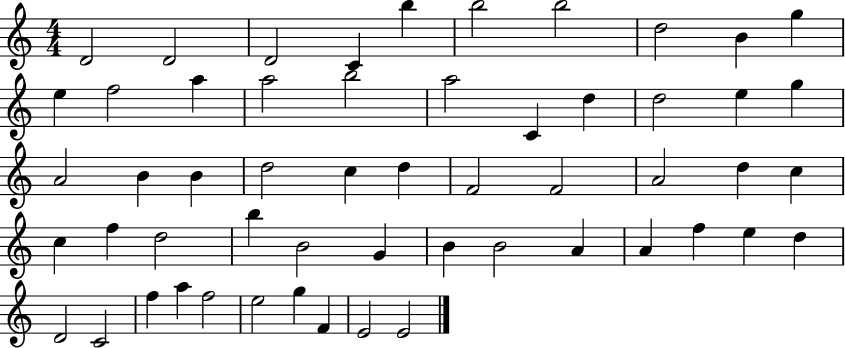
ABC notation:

X:1
T:
M:4/4
L:1/8
K:C
D4 D4 | D4 C2 b2 | b4 b4 | d4 B2 g2 |
e2 f4 a2 | a4 b4 | a4 C2 d2 | d4 e2 g2 |
A4 B2 B2 | d4 c2 d2 | F4 F4 | A4 d2 c2 |
c2 f2 d4 | b2 B4 G2 | B2 B4 A2 | A2 f2 e2 d2 |
D4 C4 | f2 a2 f4 | e4 g2 F2 | E4 E4 |]